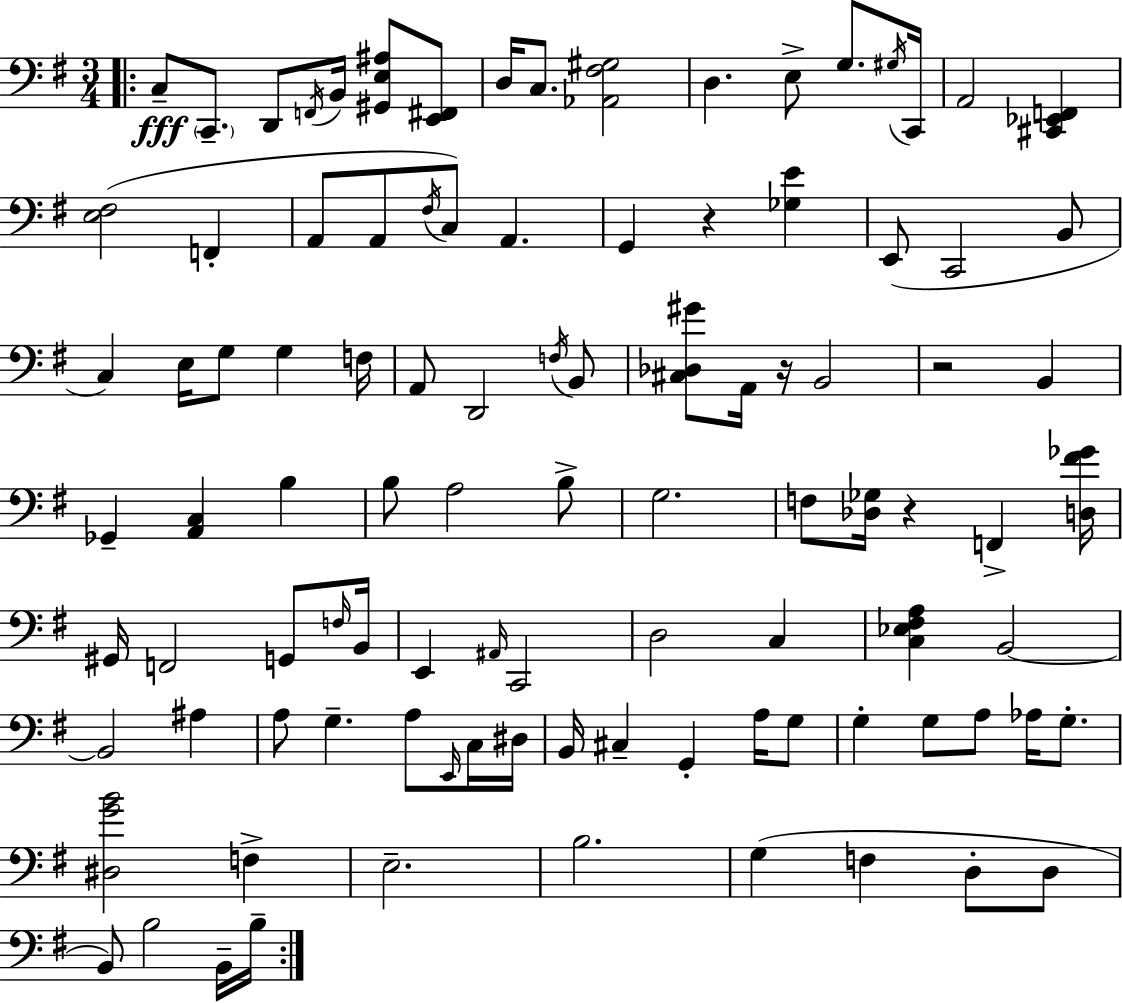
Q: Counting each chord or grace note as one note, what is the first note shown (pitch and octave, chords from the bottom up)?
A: C3